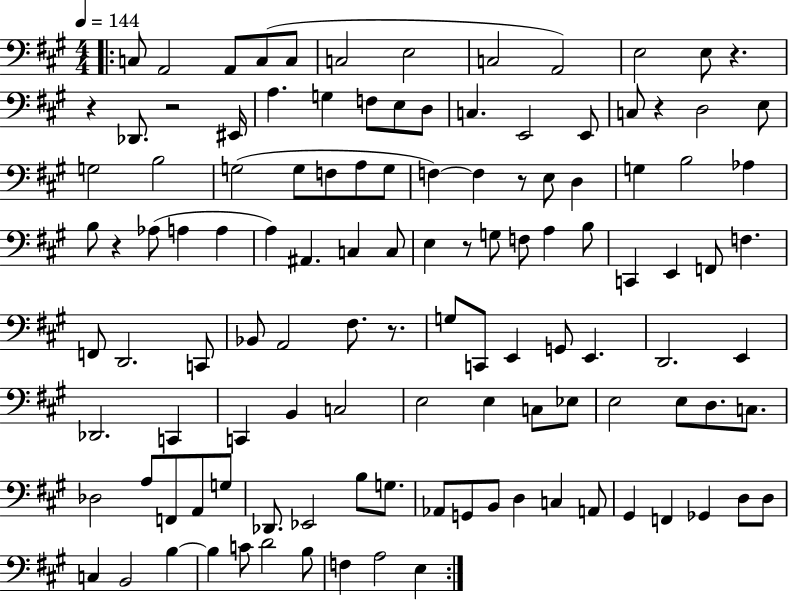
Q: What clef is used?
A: bass